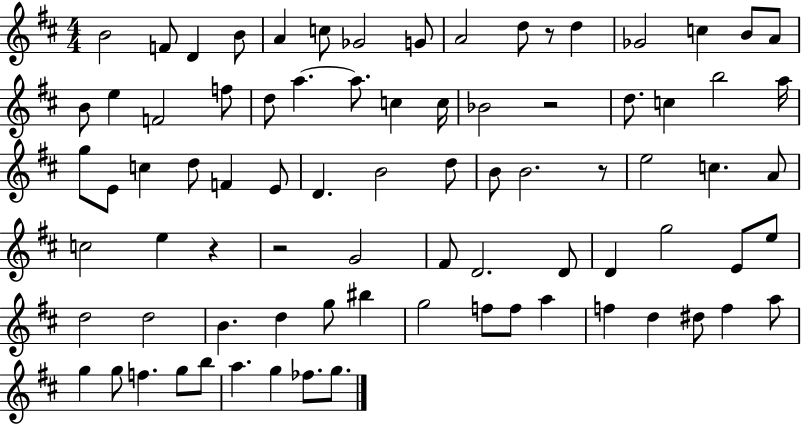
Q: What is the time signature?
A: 4/4